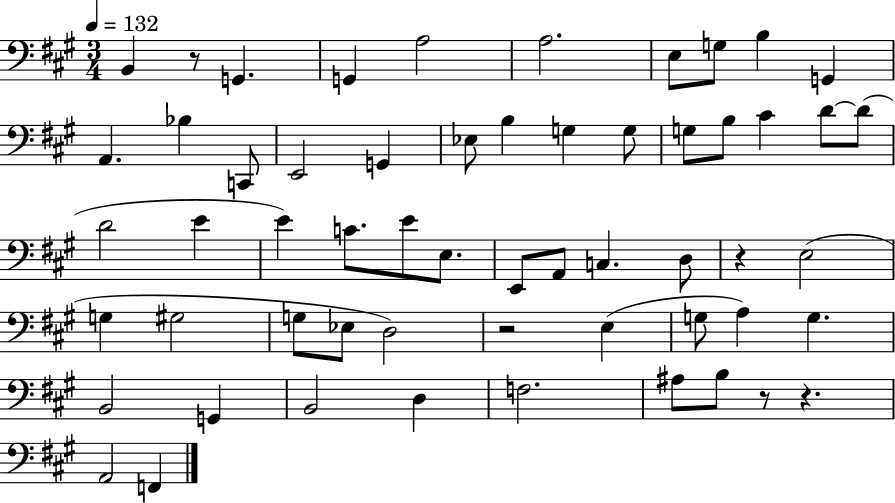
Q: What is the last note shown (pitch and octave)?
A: F2